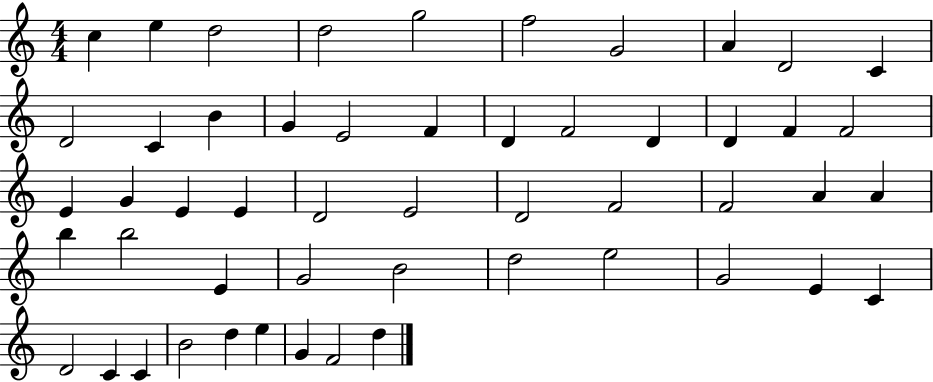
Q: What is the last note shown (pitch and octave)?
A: D5